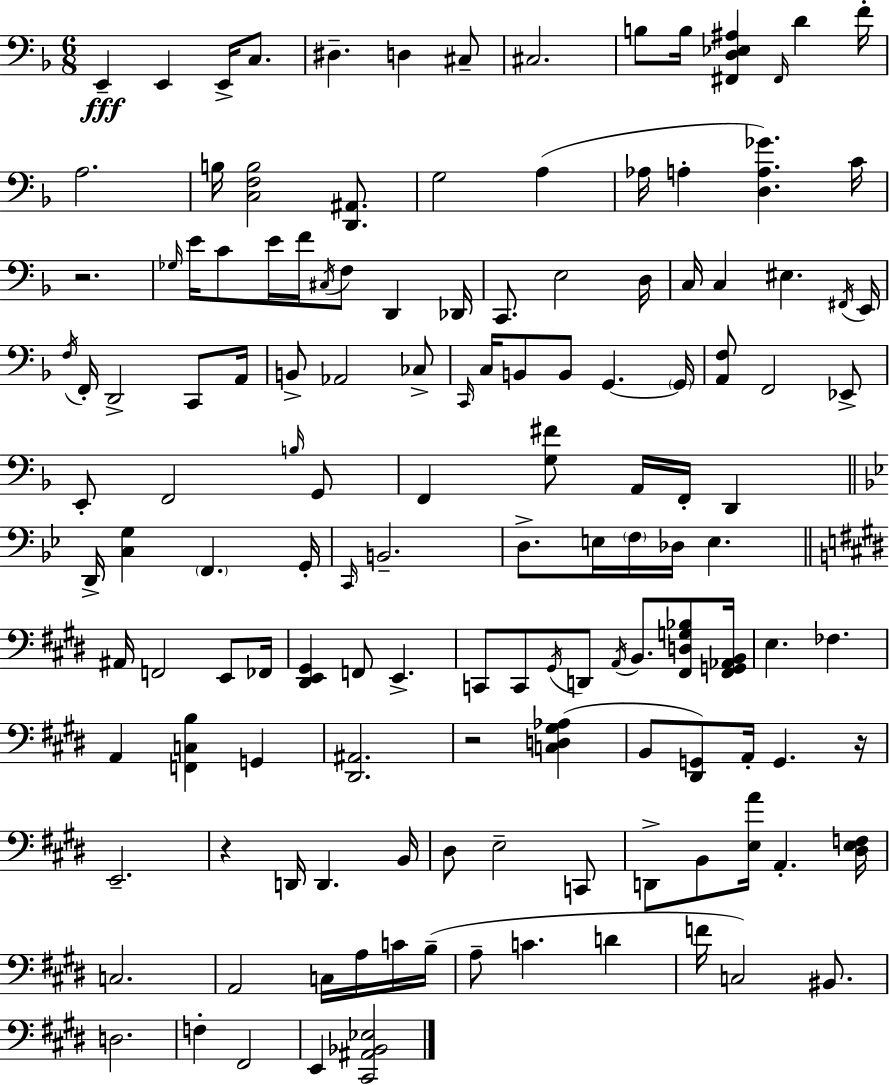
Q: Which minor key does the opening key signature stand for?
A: D minor